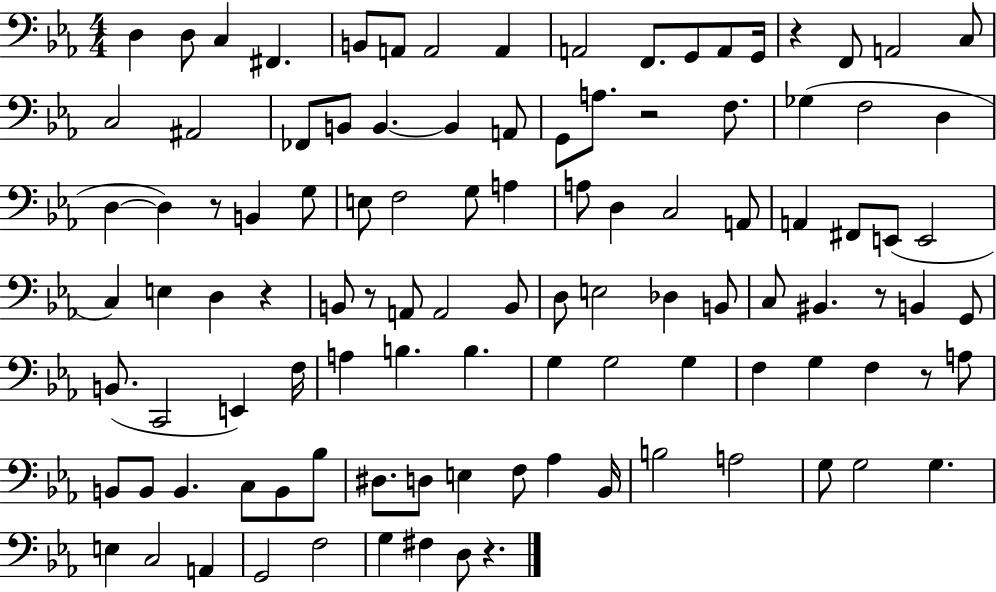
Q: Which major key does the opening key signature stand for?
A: Eb major